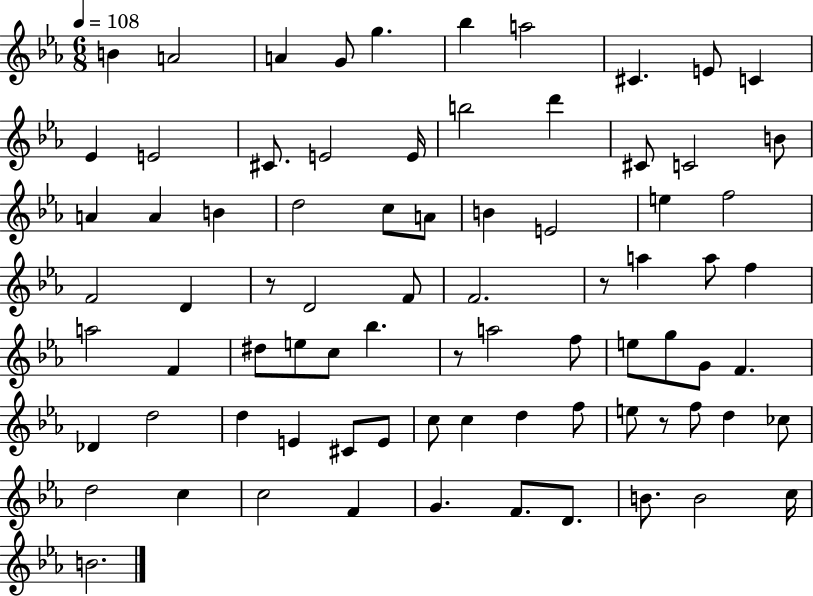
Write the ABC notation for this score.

X:1
T:
M:6/8
L:1/8
Q:1/4=108
K:Eb
=B2 =A4 | =A2 G g3 | b2 =a4 | ^C3 =E =C2 |
E2 =E4 | ^C3/2 =E4 =E/2 | =b4 d'2 | ^C =C4 =B |
=A2 =A2 =B2 | d4 c =A | =B2 =E4 | =e2 f4 |
F4 D2 | z D4 F | F6 | z =a2 =a f2 |
=a4 F2 | ^d =e c b3 | z =a4 f | =e g G F3 |
_D2 =d4 | d2 =E2 ^C =E | c c2 d2 f | =e z f d2 _c |
d4 c2 | c4 F2 | G3 F3/2 D3/2 | =B3/2 =B4 c/2 |
=B6 |]